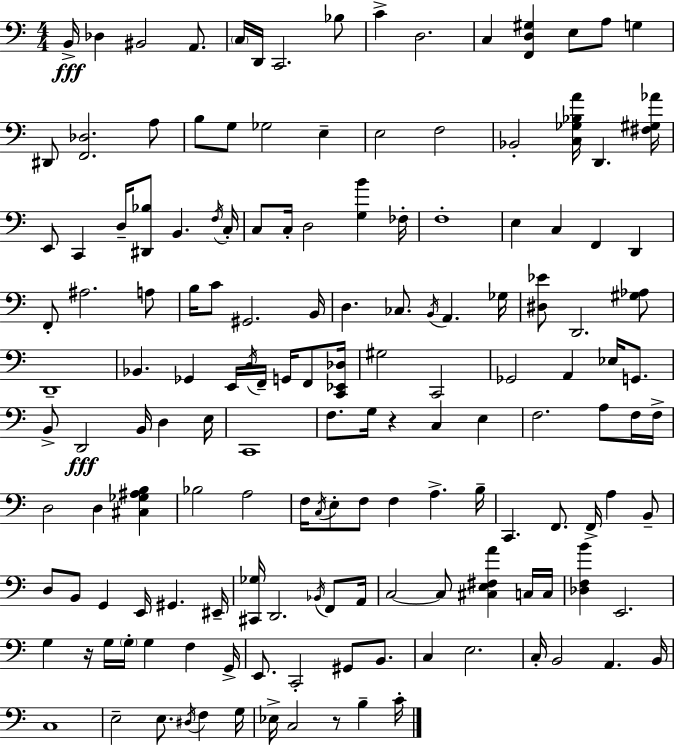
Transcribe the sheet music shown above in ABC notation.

X:1
T:
M:4/4
L:1/8
K:Am clef=bass
!fff!!accent!B,,/2 _D,2 ^B,,4 A,,3/2 | C,/2 D,,/2 C,,6 _B, | !accent!C2 D,6 | C,2 [F,,D,^G,]2 E, A, =G,2 |
^D,, [F,,_D,]6 A, | B, G, _G,4 !tenuto!E,2 | E,4 F,4 | ._B,,4 [C,_G,_B,A]/2 D,,3 [^F,^G,_A]/2 |
E,, C,,2 !tenuto!D,/2 [^D,,_B,] =B,,3 {/F,/2} .C,/2 | C, .C,/2 D,4 [G,B]2 ._F,/2 | .F,8 | E,2 C,2 F,,2 D,,2 |
.F,, ^A,6 =A, | B,/2 C ^G,,6 B,,/2 | D,3 _C,3/2 {/B,,/2} A,,3 _G,/2 | [^D,_E] =D,,6 [^G,_A,] |
!tenuto!D,,8 | _B,,3 _G,,2 E,,/2 {/D,/2} !tenuto!F,,/2 =G,,/2 F,, [C,,_E,,_D,]/2 | ^G,4 C,,4 | _G,,4 A,,2 _E,/2 =G,,3/2 |
!accent!B,, !fff!D,,4 B,,/2 D,2 E,/2 | C,,8 | F,3/2 G,/2 z2 C,2 E,2 | F,6 A, F,/2 !accent!F,/2 |
D,4 D,2 [^C,_G,^A,B,]2 | _B,4 A,4 | F,/2 {/C,/2} .E, F, F,2 !accent!A,3 !tenuto!B,/2 | C,,3 F,,3/2 !accent!F,,/2 A,2 !tenuto!B,, |
D, B,, G,,2 E,,/2 ^G,,3 !tenuto!^E,,/2 | [^C,,_G,]/2 D,,6 {/_B,,/2} F,, A,,/2 | C,4- C, [^C,E,^F,A]2 =C,/2 =C,/2 | [_D,F,B]2 E,,6 |
G,2 z/2 G,/2 .G,/2 G,2 F,2 !accent!G,,/2 | E,,3/2 .C,,4 ^G,, B,,3/2 | C,2 E,6 | .C,/2 B,,4 A,,3 B,,/2 |
C,8 | !tenuto!E,4 E,3/2 {/^D,/2} F,2 G,/2 | !accent!_E,/2 C,4 z !tenuto!B,2 .C/2 |]